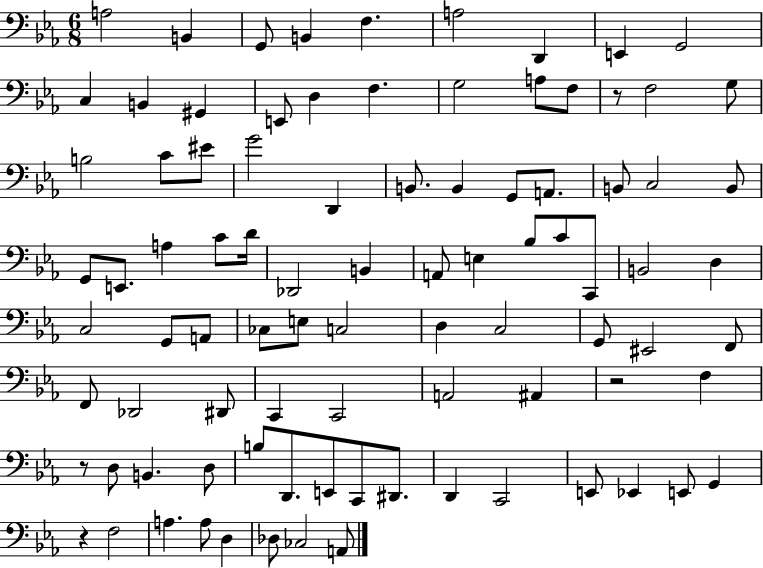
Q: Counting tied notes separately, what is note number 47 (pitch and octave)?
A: C3